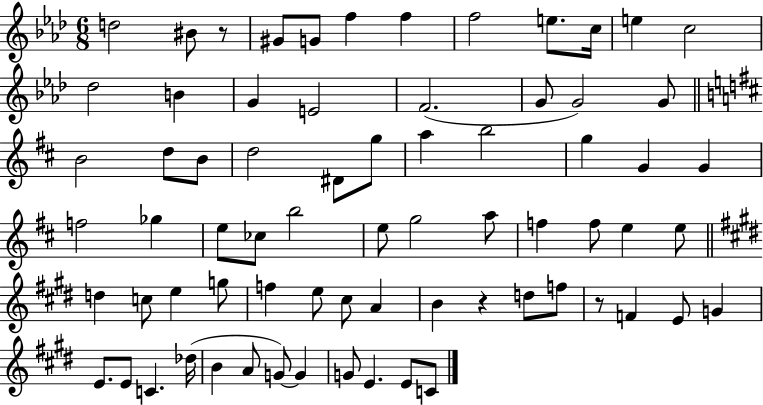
{
  \clef treble
  \numericTimeSignature
  \time 6/8
  \key aes \major
  d''2 bis'8 r8 | gis'8 g'8 f''4 f''4 | f''2 e''8. c''16 | e''4 c''2 | \break des''2 b'4 | g'4 e'2 | f'2.( | g'8 g'2) g'8 | \break \bar "||" \break \key d \major b'2 d''8 b'8 | d''2 dis'8 g''8 | a''4 b''2 | g''4 g'4 g'4 | \break f''2 ges''4 | e''8 ces''8 b''2 | e''8 g''2 a''8 | f''4 f''8 e''4 e''8 | \break \bar "||" \break \key e \major d''4 c''8 e''4 g''8 | f''4 e''8 cis''8 a'4 | b'4 r4 d''8 f''8 | r8 f'4 e'8 g'4 | \break e'8. e'8 c'4. des''16( | b'4 a'8 g'8~) g'4 | g'8 e'4. e'8 c'8 | \bar "|."
}